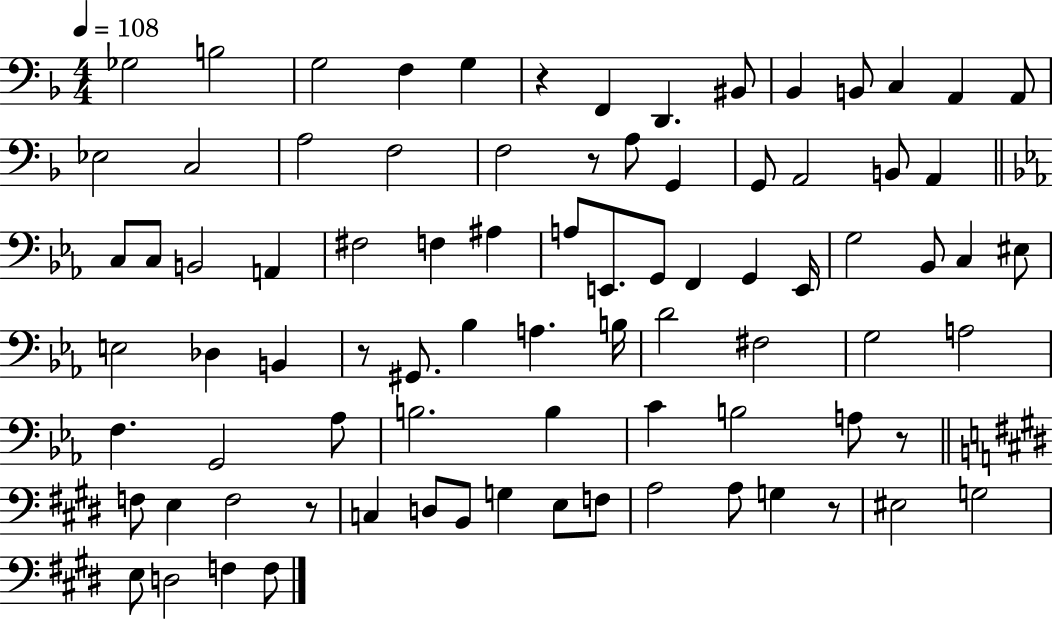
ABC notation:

X:1
T:
M:4/4
L:1/8
Q:1/4=108
K:F clef=bass
_G,4 =B,4 | G,4 F,2 G,2 | z2 F,,2 D,,3 ^B,, | B,,2 =B,, C,2 A,,2 A,, |
_E,4 C,4 | A,4 F,4 | F,4 z A, G,,2 | G,, A,,4 =B,, A,,2 ||
K:Eb clef=bass
C, C, =B,,4 =A,,2 | ^F,4 =F,2 ^A,2 | =A, =E,,3/2 G,, F,,2 G,,2 =E,,/2 | G,4 B,, C,2 ^E, |
=E,4 _D,2 =B,,2 | z ^G,,3/2 B,2 =A,3 =B,/2 | D4 ^F,4 | G,4 =A,4 |
F,3 G,,4 A, | =B,6 =B,2 | C2 =B,4 =A, z ||
K:E clef=bass
=F, E,2 =F,4 z | =C,2 =D, B,, =G,2 E, =F, | A,4 A, =G,2 z | ^E,4 =G,4 |
E, =D,4 =F,2 =F, |]